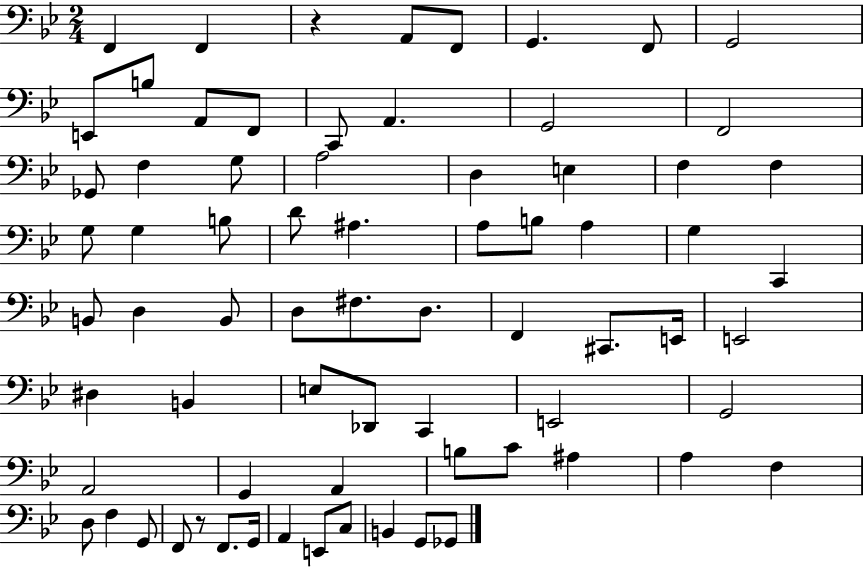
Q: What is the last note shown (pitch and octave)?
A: Gb2